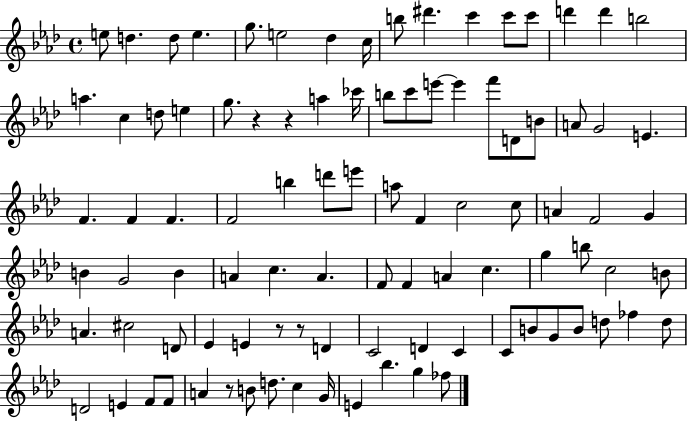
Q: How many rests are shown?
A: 5